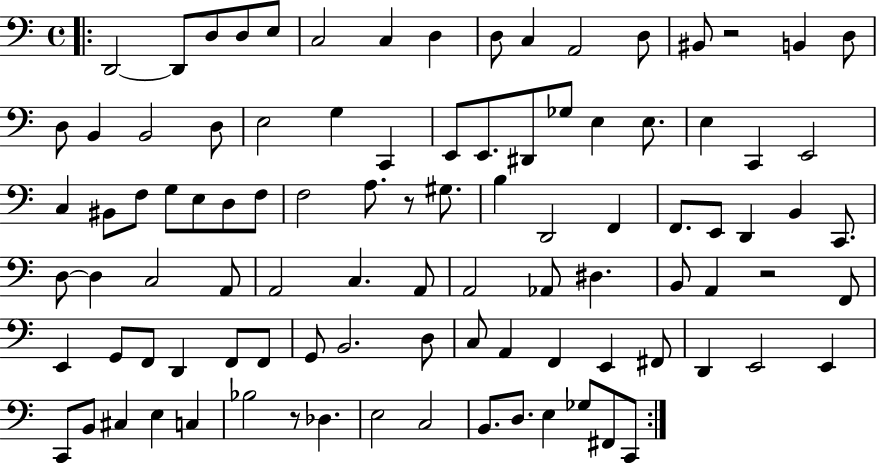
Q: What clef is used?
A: bass